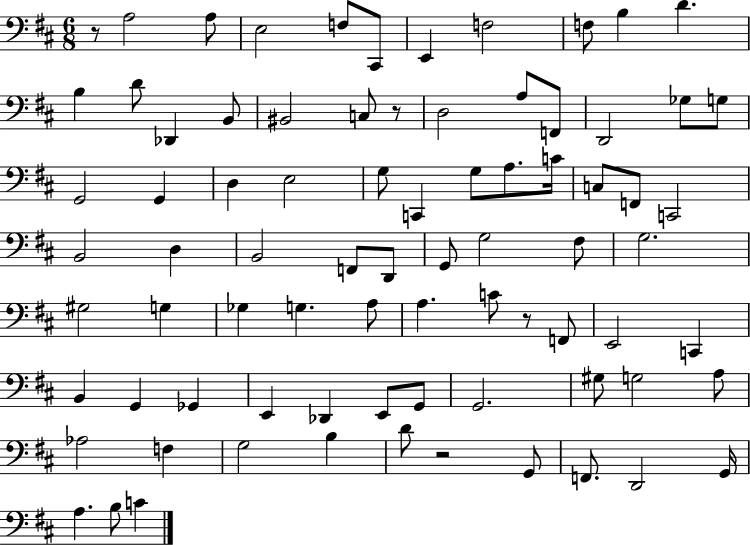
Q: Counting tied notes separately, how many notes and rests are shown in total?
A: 80